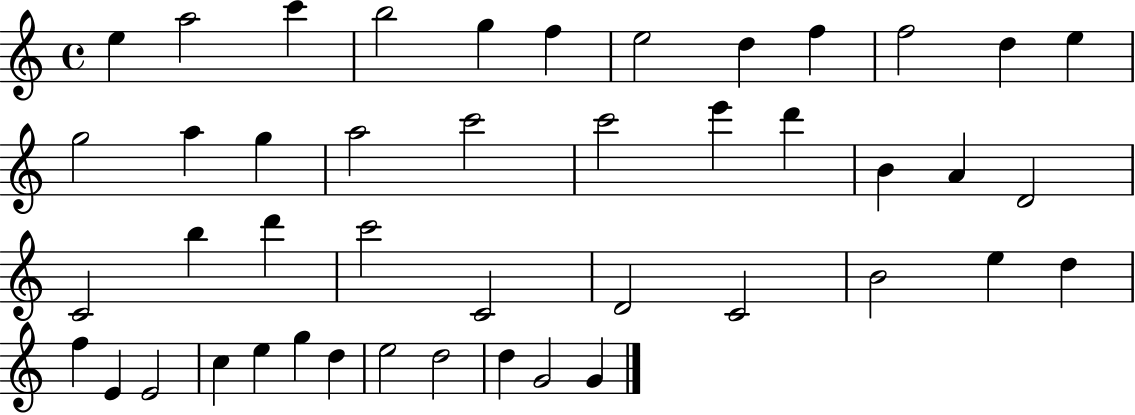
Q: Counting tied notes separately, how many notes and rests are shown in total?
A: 45